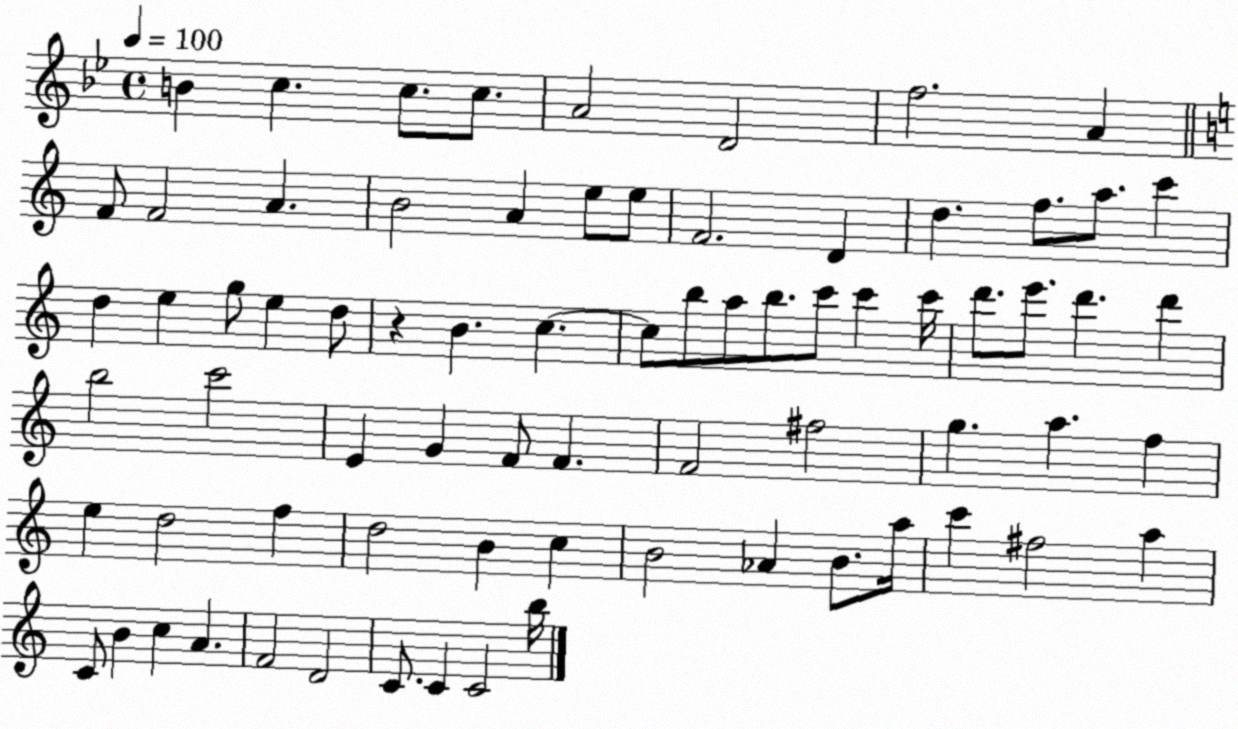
X:1
T:
M:C
L:1/8
Q:1/4=100
K:Bb
=B2 c3 c3/2 c3/2 | A4 D4 | f6 A2 ||
K:C
F F4 A3 | B4 A2 e e | F6 D2 | d3 f3/2 a3/2 c'2 |
d2 e2 g e2 d | z2 B3 c3- | c b a b3/2 c' c'2 c'/2 | d'3/2 e'3/2 d'3 d'2 |
b4 c'4 | E2 G2 F F3 | F4 ^f4 | g3 a3 f2 |
e2 d4 f2 | d4 B2 c2 | B4 _A2 B3/2 =a/2 | c'2 ^f4 a2 |
C B2 c2 A3 | F4 D4 | C3/2 C2 C4 b/2 |]